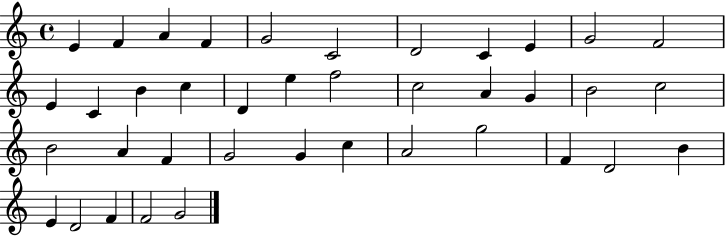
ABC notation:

X:1
T:
M:C
L:1/8
K:C
E2 F2 A2 F2 | G4 C4 | D4 C2 E2 | G4 F4 |
E2 C2 B2 c2 | D2 e2 f4 | c4 A2 G2 | B4 c4 |
B4 A2 F2 | G4 G2 c2 | A4 g4 | F2 D4 B2 |
E2 D4 F2 | F4 G4 |]